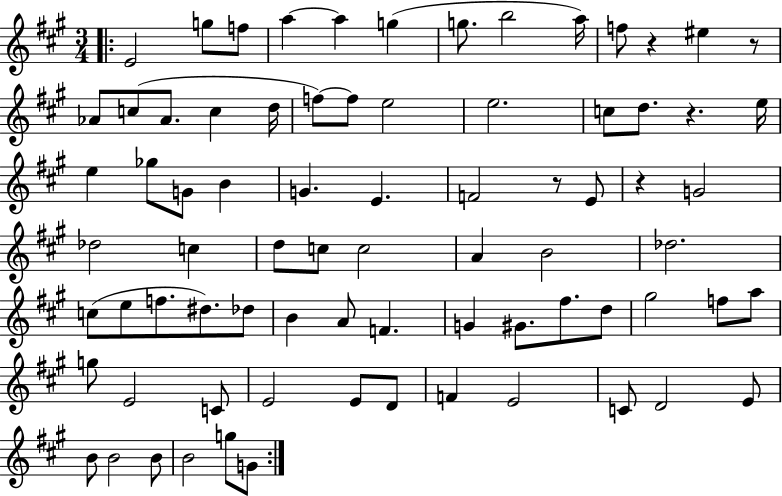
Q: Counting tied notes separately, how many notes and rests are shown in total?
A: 77